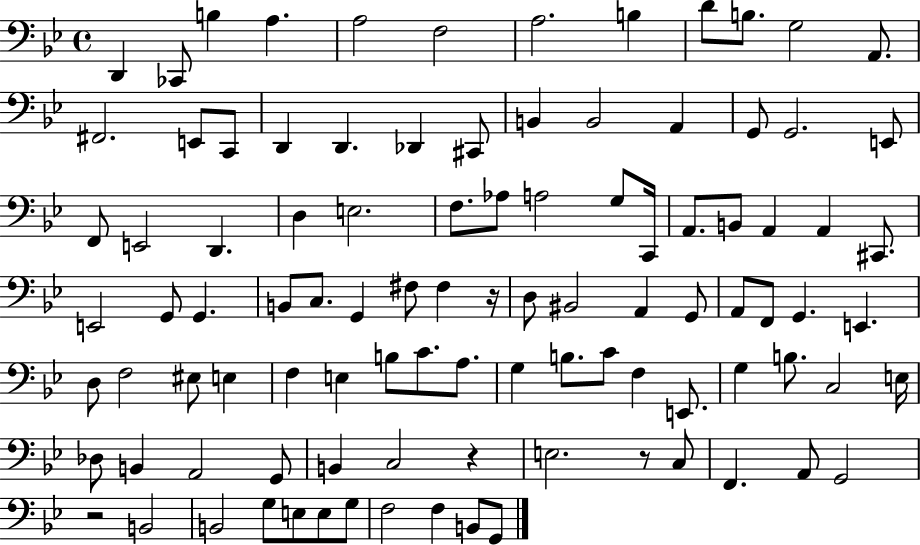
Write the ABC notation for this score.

X:1
T:
M:C
L:1/8
K:Bb clef=bass
D,,2 _C,, =B,2 A,3 | A,4 F,4 | A,6 =B,2 | D =B,3/2 G,4 A,,3/2 |
^F,,6 =E,, C,, | D,,2 D,,3 _D,,2 ^C,, | =B,,2 =B,,4 A,,2 | G,, G,,6 =E,, |
F,, =E,,4 D,,3 | D,2 =E,6 | F,3/2 _A, =A,4 G, C,,/2 | A,,3/2 =B,, A,,2 A,,2 ^C,,3/2 |
=E,,4 G,, G,,3 | =B,, C,3/2 G,,2 ^F, ^F,2 z/2 | D, ^B,,4 A,,2 G,, | A,, F,, G,,3 =E,,3 |
D, F,4 ^E, =E,2 | F,2 =E,2 =B, C3/2 A,3/2 | G,2 =B,3/2 C F,2 =E,,3/2 | G,2 =B,3/2 C,4 =E,/2 |
_D, =B,,2 A,,4 G,, | =B,,2 C,4 z2 | =E,6 z C, | F,,3 A,, G,,4 |
z4 =B,,4 | =B,,4 G, =E, =E, G, | F,4 F,2 =B,, G,, |]